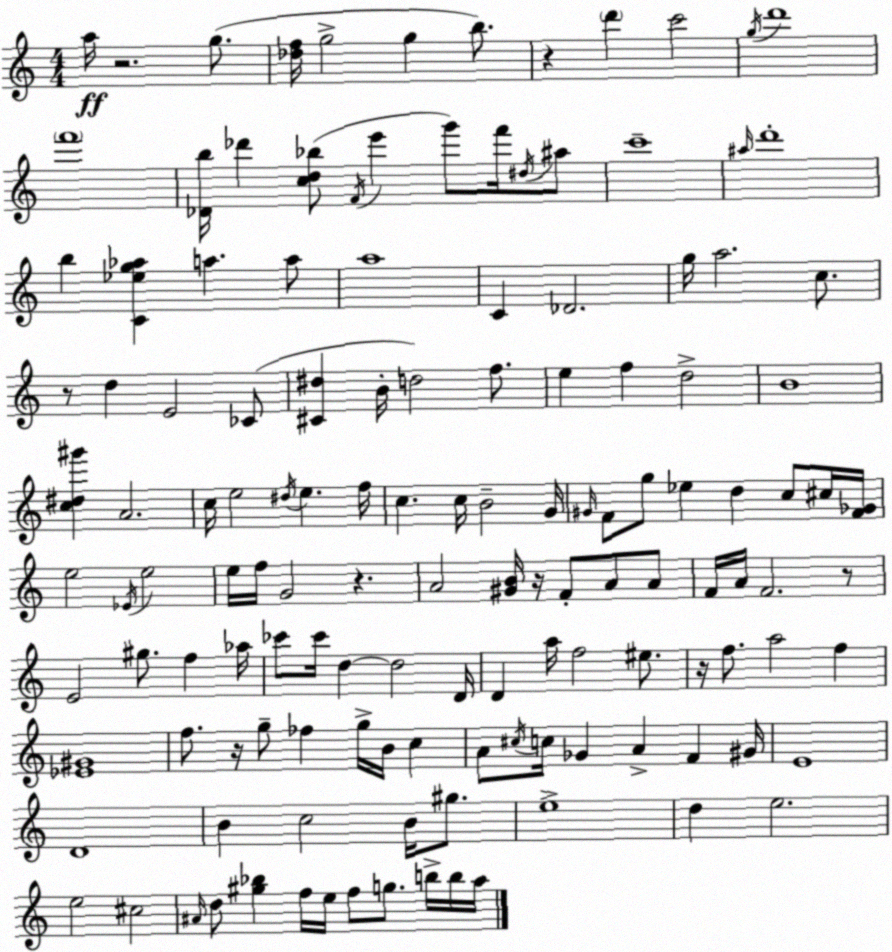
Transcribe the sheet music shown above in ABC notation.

X:1
T:
M:4/4
L:1/8
K:C
!ff!a/2 z6 (g3/2 | [_df]/2 !accent!g4 g2 b3/2) | z2 d'2 c'4 | {/g/2} d'8 |
f'8 | [_Db]/2 _d'2 ([c=d_b] {/F/2} e'2 g') f'/2 {/^d/2} ^a | !tenuto!c'8 | {^a/2} .d'8 |
b2 [C_eg_a]2 =a3 =a | a8 | C2 _D6 | g/2 a6 c3/2 |
z d2 E4 (_C | [^C^d]2 .B/2 =d4) f3/2 | e2 f2 !accent!d4 | B8 |
[c^d^g']2 A6 | c/2 e4 {/^d/2} e3 f/2 | c3 c/2 !tenuto!B4 G/2 | {^G/2} F =g _e2 d2 c ^c/2 [F_G]/2 |
e4 {/_E/2} =e4 | e/2 f/2 G4 z3 | A4 [^GB]/2 z/2 .F A A | F/2 A/2 F6 z |
E4 ^g3/2 f2 _a/2 | _c' _c'/2 d2- d4 D/2 | D2 a/2 f4 ^e3/2 | z/2 f3/2 a4 f2 |
[_E^G]8 | f3/2 z/2 !tenuto!g _f2 !accent!g/2 B/2 c2 | A {/^c/2} =c/2 _G2 !accent!A2 F2 ^G/2 | E8 |
D8 | B2 c4 B/2 ^g3/2 | !accent!e8 | d2 e6 |
e4 ^c4 | {^A/2} d [^g_b]2 f/2 e/2 f =g3/2 !accent!=b/2 =b/2 =a/2 |]